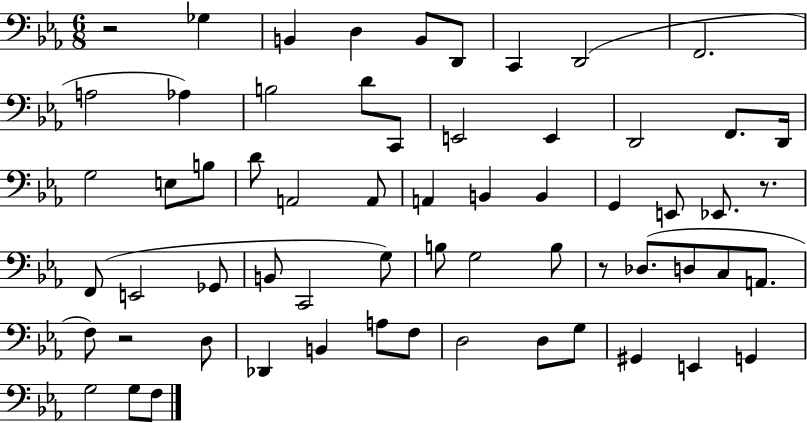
{
  \clef bass
  \numericTimeSignature
  \time 6/8
  \key ees \major
  r2 ges4 | b,4 d4 b,8 d,8 | c,4 d,2( | f,2. | \break a2 aes4) | b2 d'8 c,8 | e,2 e,4 | d,2 f,8. d,16 | \break g2 e8 b8 | d'8 a,2 a,8 | a,4 b,4 b,4 | g,4 e,8 ees,8. r8. | \break f,8( e,2 ges,8 | b,8 c,2 g8) | b8 g2 b8 | r8 des8.( d8 c8 a,8. | \break f8) r2 d8 | des,4 b,4 a8 f8 | d2 d8 g8 | gis,4 e,4 g,4 | \break g2 g8 f8 | \bar "|."
}